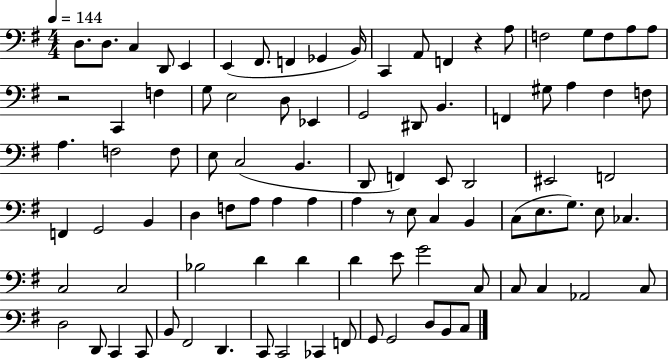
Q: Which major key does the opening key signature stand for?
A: G major